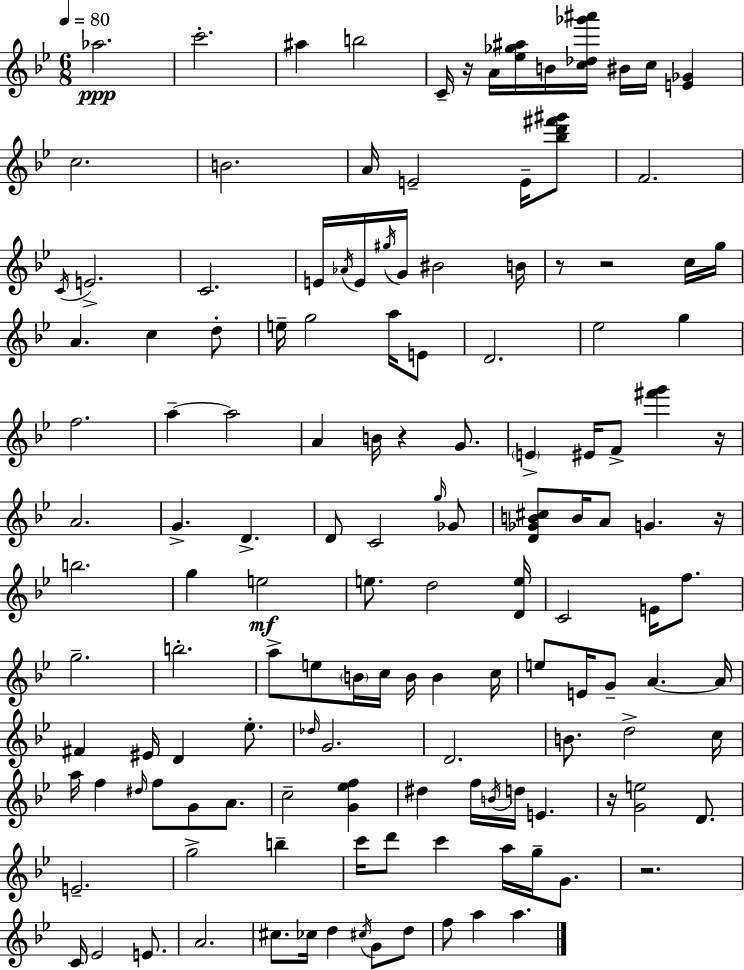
Ab5/h. C6/h. A#5/q B5/h C4/s R/s A4/s [Eb5,Gb5,A#5]/s B4/s [C5,Db5,Gb6,A#6]/s B#4/s C5/s [E4,Gb4]/q C5/h. B4/h. A4/s E4/h E4/s [Bb5,D6,F#6,G#6]/e F4/h. {C4/s} E4/h. C4/h. E4/s {Ab4/s} E4/s {G#5/s} G4/s B#4/h B4/s R/e R/h C5/s G5/s A4/q. C5/q D5/e E5/s G5/h A5/s E4/e D4/h. Eb5/h G5/q F5/h. A5/q A5/h A4/q B4/s R/q G4/e. E4/q E#4/s F4/e [F#6,G6]/q R/s A4/h. G4/q. D4/q. D4/e C4/h {G5/s} Gb4/e [D4,Gb4,B4,C#5]/e B4/s A4/e G4/q. R/s B5/h. G5/q E5/h E5/e. D5/h [D4,E5]/s C4/h E4/s F5/e. G5/h. B5/h. A5/e E5/e B4/s C5/s B4/s B4/q C5/s E5/e E4/s G4/e A4/q. A4/s F#4/q E#4/s D4/q Eb5/e. {Db5/s} G4/h. D4/h. B4/e. D5/h C5/s A5/s F5/q {D#5/s} F5/e G4/e A4/e. C5/h [G4,Eb5,F5]/q D#5/q F5/s {B4/s} D5/s E4/q. R/s [G4,E5]/h D4/e. E4/h. G5/h B5/q C6/s D6/e C6/q A5/s G5/s G4/e. R/h. C4/s Eb4/h E4/e. A4/h. C#5/e. Cb5/s D5/q {C#5/s} G4/e D5/e F5/e A5/q A5/q.